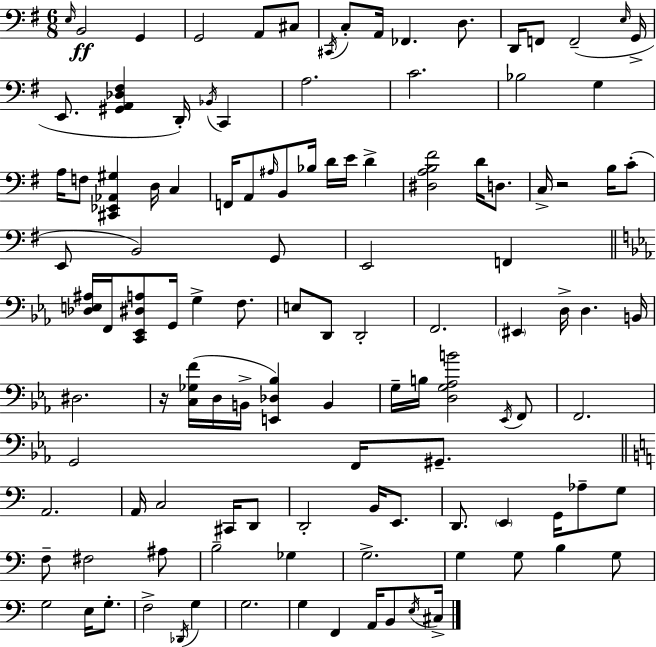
{
  \clef bass
  \numericTimeSignature
  \time 6/8
  \key e \minor
  \grace { e16 }\ff b,2 g,4 | g,2 a,8 cis8 | \acciaccatura { cis,16 } c8-. a,16 fes,4. d8. | d,16 f,8 f,2--( \grace { e16 } g,16-> | \break e,8. <gis, a, des fis>4 d,16-.) \acciaccatura { bes,16 } c,4 | a2. | c'2. | bes2 g4 | \break a16 f8 <cis, ees, aes, gis>4 d16 c4 | f,16 a,8 \grace { ais16 } b,8 bes16 d'16 e'16 d'4-> | <dis a b fis'>2 d'16 d8. | c16-> r2 b16 c'8-.( | \break e,8 b,2) g,8 | e,2 f,4 | \bar "||" \break \key ees \major <des e ais>16 f,16 <c, ees, dis a>8 g,16 g4-> f8. | e8 d,8 d,2-. | f,2. | \parenthesize eis,4 d16-> d4. b,16 | \break dis2. | r16 <c ges f'>16( d16 b,16-> <e, des bes>4) b,4 | g16-- b16 <d g aes b'>2 \acciaccatura { ees,16 } f,8 | f,2. | \break g,2 f,16 gis,8.-- | \bar "||" \break \key a \minor a,2. | a,16 c2 cis,16 d,8 | d,2-. b,16 e,8. | d,8. \parenthesize e,4 g,16 aes8-- g8 | \break f8-- fis2 ais8 | b2-- ges4 | g2.-> | g4 g8 b4 g8 | \break g2 e16 g8.-. | f2-> \acciaccatura { des,16 } g4 | g2. | g4 f,4 a,16 b,8 \acciaccatura { e16 } cis16-> | \break \bar "|."
}